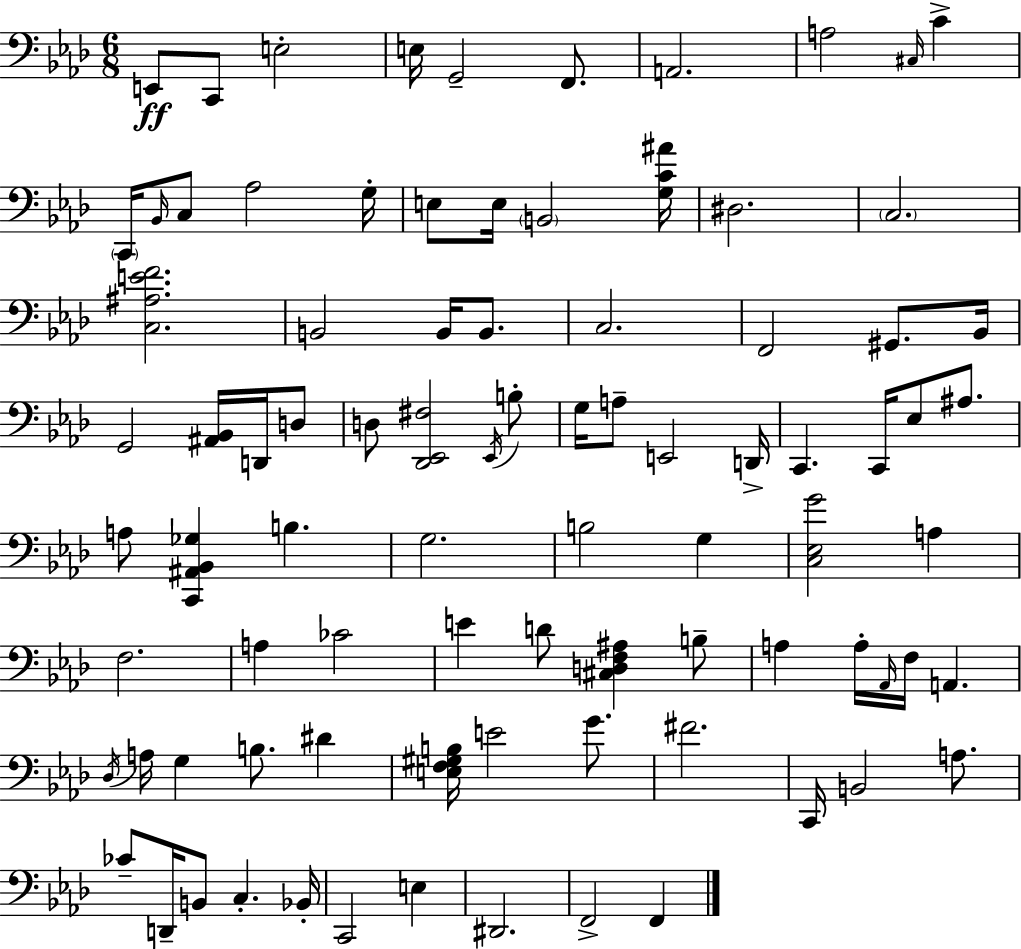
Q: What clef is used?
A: bass